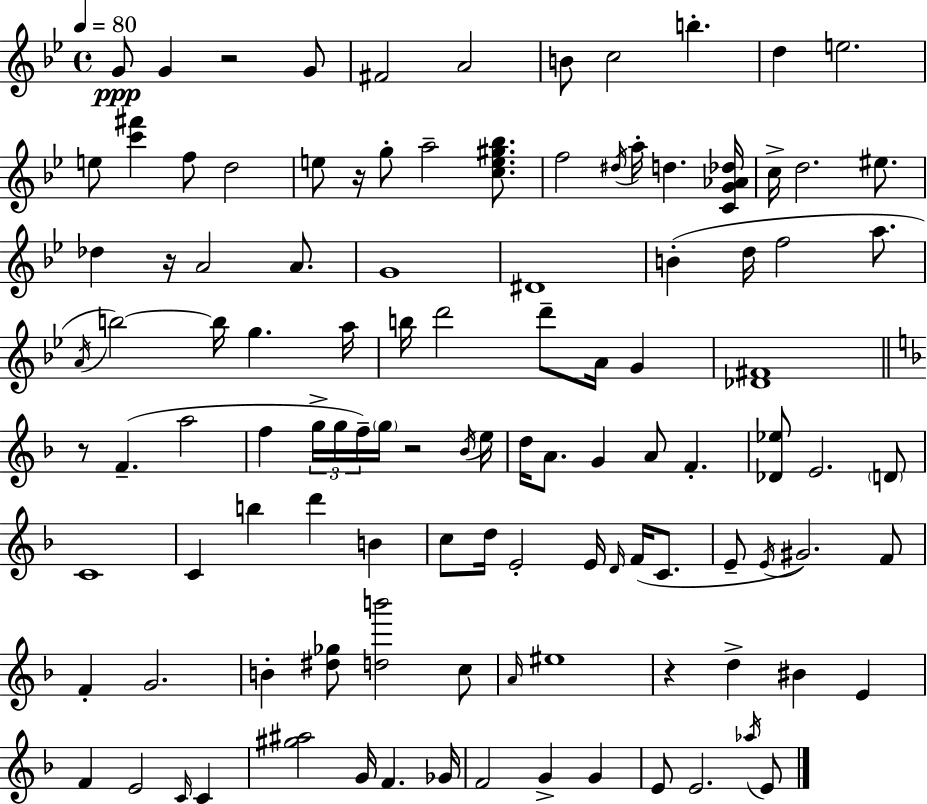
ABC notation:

X:1
T:
M:C
L:1/8
Q:1/4=80
K:Gm
!ppp!G G2 z4 G | ^F4 A4 | =B c4 .=b3 | d2 =e6 |
=e [c'^f']2 =f d4 | =e z/2 .g !tenuto!a4 [c=e^gb]3/2 | f4 {/^d/2} .a/2 =d3 [CG_A_d]/2 | !accent!c/2 d6 ^e3/2 |
_d2 z/2 A4 A3/2 | G8 | ^D8 | (.=B2 d/2 f4 a3/2 |
{/A/2} =b4-) =b/2 g3 a/2 | =b/2 d'4 !tenuto!d' A/2 G2 | [_D^F]8 ||
K:F
z (!tenuto!F3 a4 | f2 (3!accent!g/2 g/2 !tenuto!f/2) g/2 z4 {/B/2} e/2 | d/2 A3/2 G2 A .F3 | [_D_e] =E6 =D |
C8 | C2 =b2 d'2 =B2 | c d/2 .E4 E/2 {D/2} (F/2 C3/2 | !tenuto!E {/E/2} ^G6) F |
.F2 G6 | .=B2 [^d_g] [=d=b']4 c | {A/2} ^e8 | z2 !accent!d2 ^B2 E2 |
F2 E4 {C/2} C2 | [^g^a]4 =G/2 F3 _G/2 | F4 !accent!G2 G2 | E E6 {/_a/2} E |]